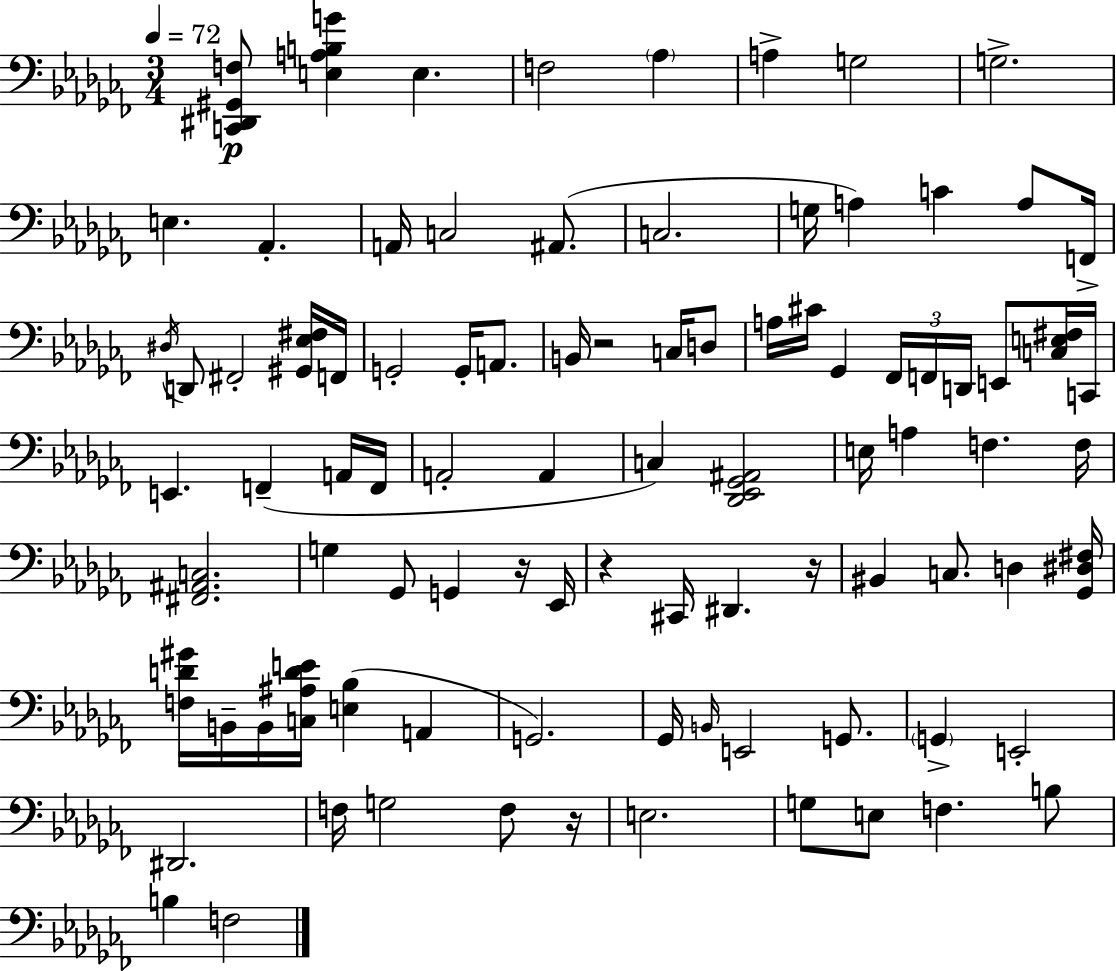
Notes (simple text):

[C2,D#2,G#2,F3]/e [E3,A3,B3,G4]/q E3/q. F3/h Ab3/q A3/q G3/h G3/h. E3/q. Ab2/q. A2/s C3/h A#2/e. C3/h. G3/s A3/q C4/q A3/e F2/s {D#3/s} D2/e F#2/h [G#2,Eb3,F#3]/s F2/s G2/h G2/s A2/e. B2/s R/h C3/s D3/e A3/s C#4/s Gb2/q 3(Fb2/s F2/s D2/s) E2/e [C3,E3,F#3]/s C2/s E2/q. F2/q A2/s F2/s A2/h A2/q C3/q [Db2,Eb2,Gb2,A#2]/h E3/s A3/q F3/q. F3/s [F#2,A#2,C3]/h. G3/q Gb2/e G2/q R/s Eb2/s R/q C#2/s D#2/q. R/s B#2/q C3/e. D3/q [Gb2,D#3,F#3]/s [F3,D4,G#4]/s B2/s B2/s [C3,A#3,D4,E4]/s [E3,Bb3]/q A2/q G2/h. Gb2/s {B2/s} E2/h G2/e. G2/q E2/h D#2/h. F3/s G3/h F3/e R/s E3/h. G3/e E3/e F3/q. B3/e B3/q F3/h